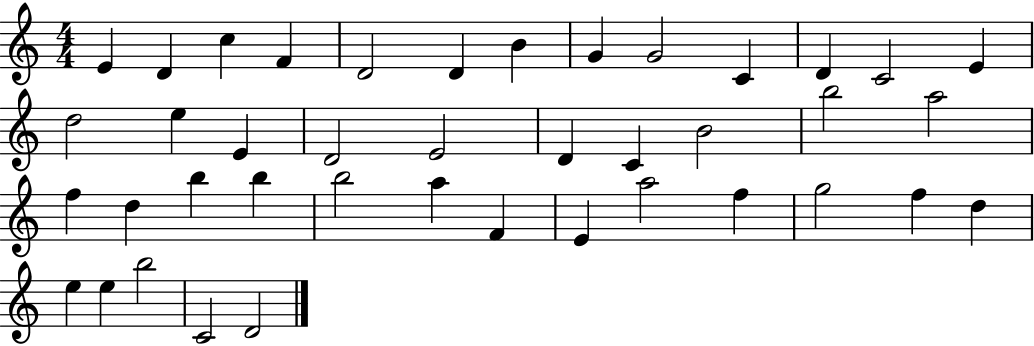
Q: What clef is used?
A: treble